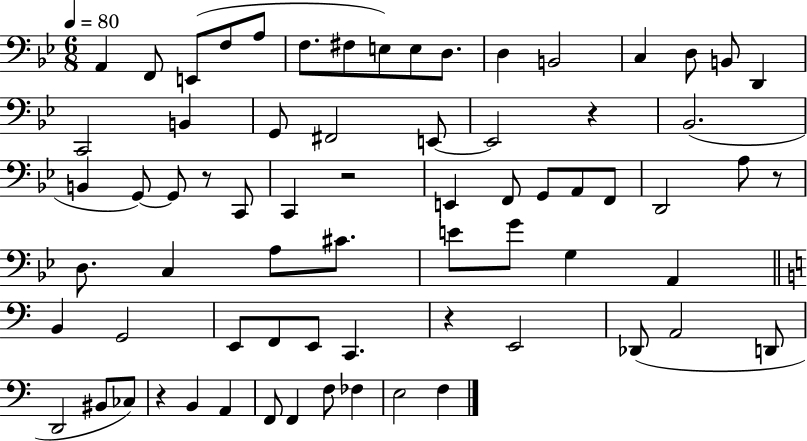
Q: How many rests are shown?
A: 6